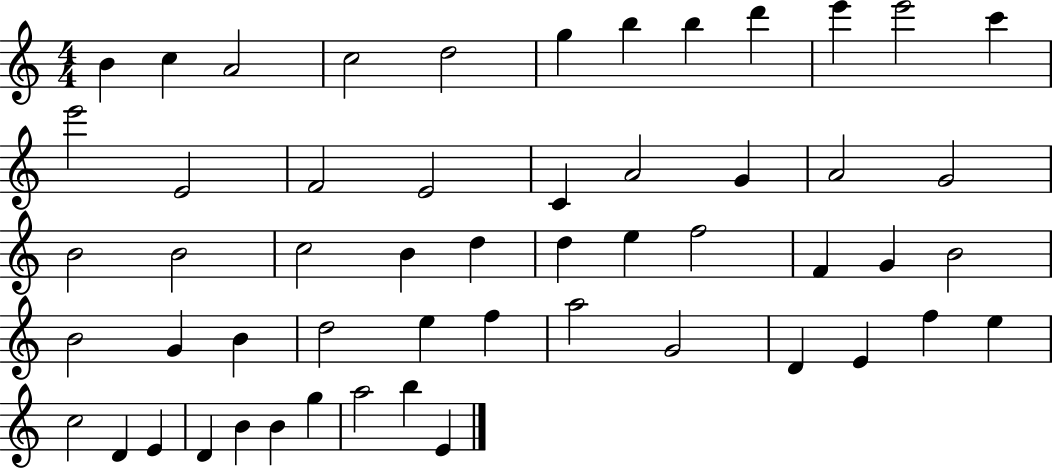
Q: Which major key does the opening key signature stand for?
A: C major